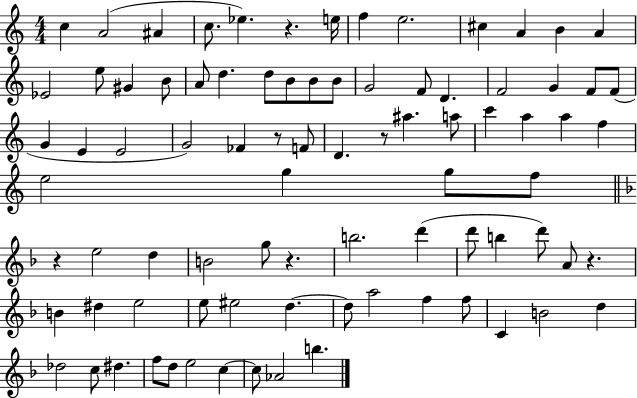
{
  \clef treble
  \numericTimeSignature
  \time 4/4
  \key c \major
  c''4 a'2( ais'4 | c''8. ees''4.) r4. e''16 | f''4 e''2. | cis''4 a'4 b'4 a'4 | \break ees'2 e''8 gis'4 b'8 | a'8 d''4. d''8 b'8 b'8 b'8 | g'2 f'8 d'4. | f'2 g'4 f'8 f'8( | \break g'4 e'4 e'2 | g'2) fes'4 r8 f'8 | d'4. r8 ais''4. a''8 | c'''4 a''4 a''4 f''4 | \break e''2 g''4 g''8 f''8 | \bar "||" \break \key d \minor r4 e''2 d''4 | b'2 g''8 r4. | b''2. d'''4( | d'''8 b''4 d'''8) a'8 r4. | \break b'4 dis''4 e''2 | e''8 eis''2 d''4.~ | d''8 a''2 f''4 f''8 | c'4 b'2 d''4 | \break des''2 c''8 dis''4. | f''8 d''8 e''2 c''4~ | c''8 aes'2 b''4. | \bar "|."
}